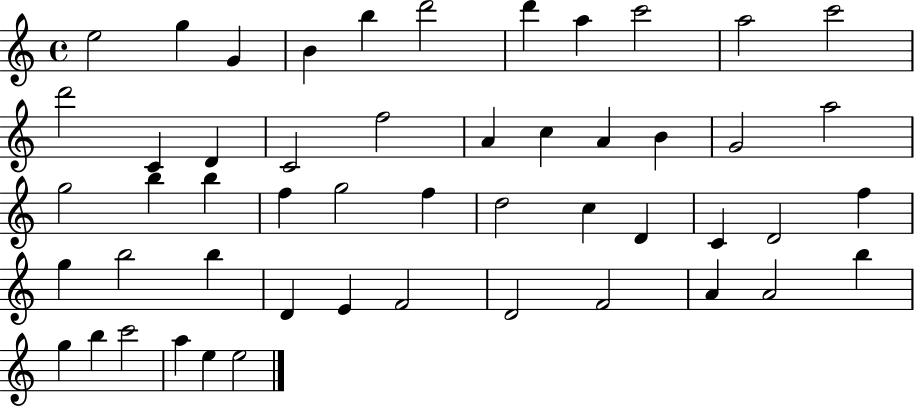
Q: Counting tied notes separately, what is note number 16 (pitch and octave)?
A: F5